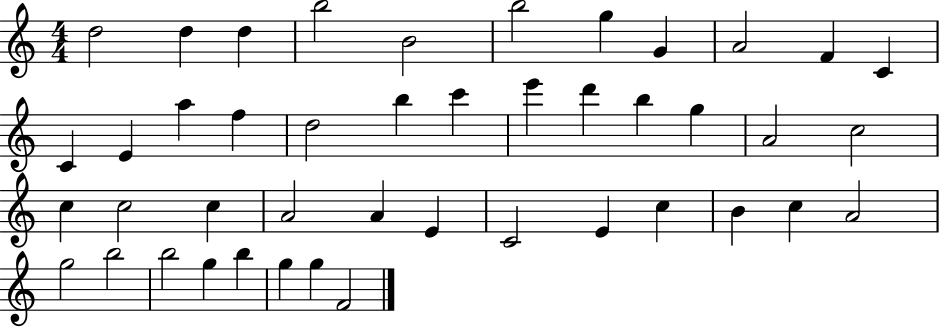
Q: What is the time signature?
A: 4/4